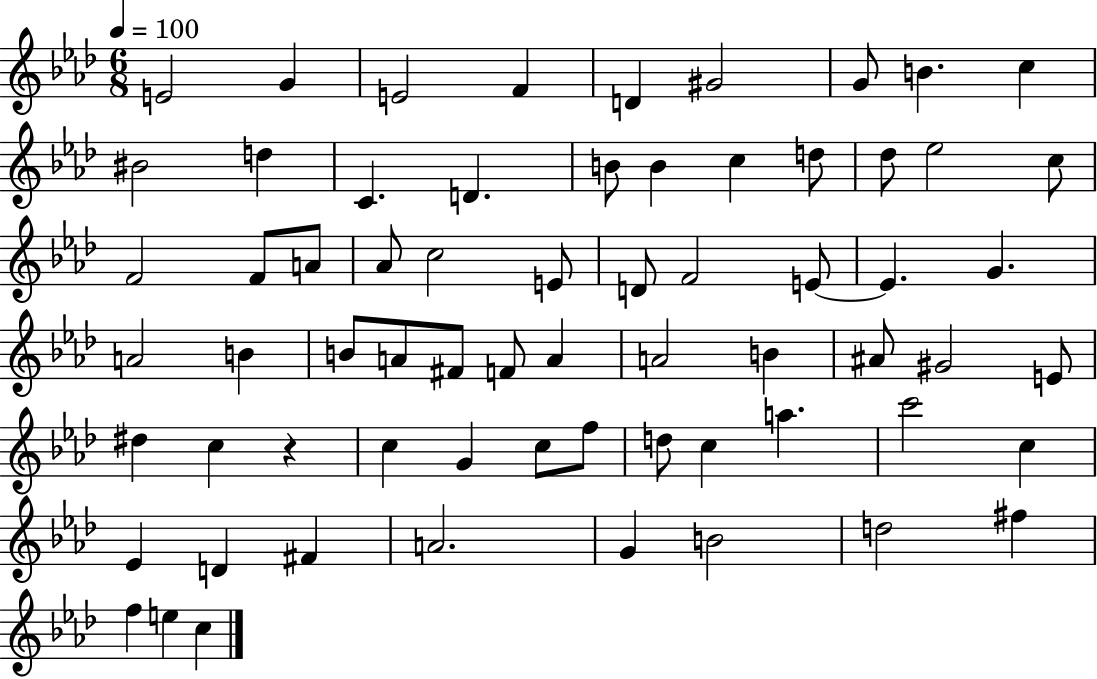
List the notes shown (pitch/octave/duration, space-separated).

E4/h G4/q E4/h F4/q D4/q G#4/h G4/e B4/q. C5/q B#4/h D5/q C4/q. D4/q. B4/e B4/q C5/q D5/e Db5/e Eb5/h C5/e F4/h F4/e A4/e Ab4/e C5/h E4/e D4/e F4/h E4/e E4/q. G4/q. A4/h B4/q B4/e A4/e F#4/e F4/e A4/q A4/h B4/q A#4/e G#4/h E4/e D#5/q C5/q R/q C5/q G4/q C5/e F5/e D5/e C5/q A5/q. C6/h C5/q Eb4/q D4/q F#4/q A4/h. G4/q B4/h D5/h F#5/q F5/q E5/q C5/q